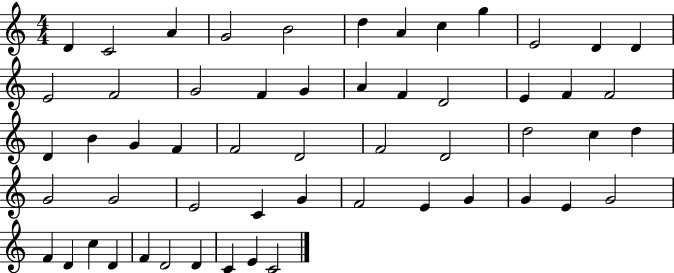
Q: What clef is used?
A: treble